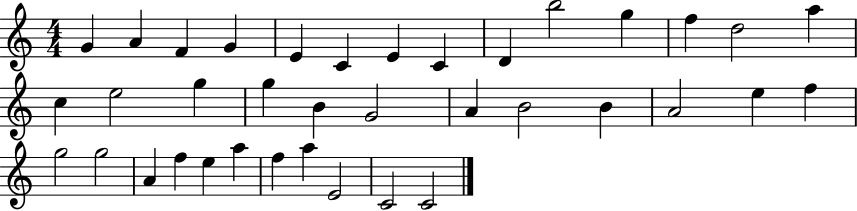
G4/q A4/q F4/q G4/q E4/q C4/q E4/q C4/q D4/q B5/h G5/q F5/q D5/h A5/q C5/q E5/h G5/q G5/q B4/q G4/h A4/q B4/h B4/q A4/h E5/q F5/q G5/h G5/h A4/q F5/q E5/q A5/q F5/q A5/q E4/h C4/h C4/h